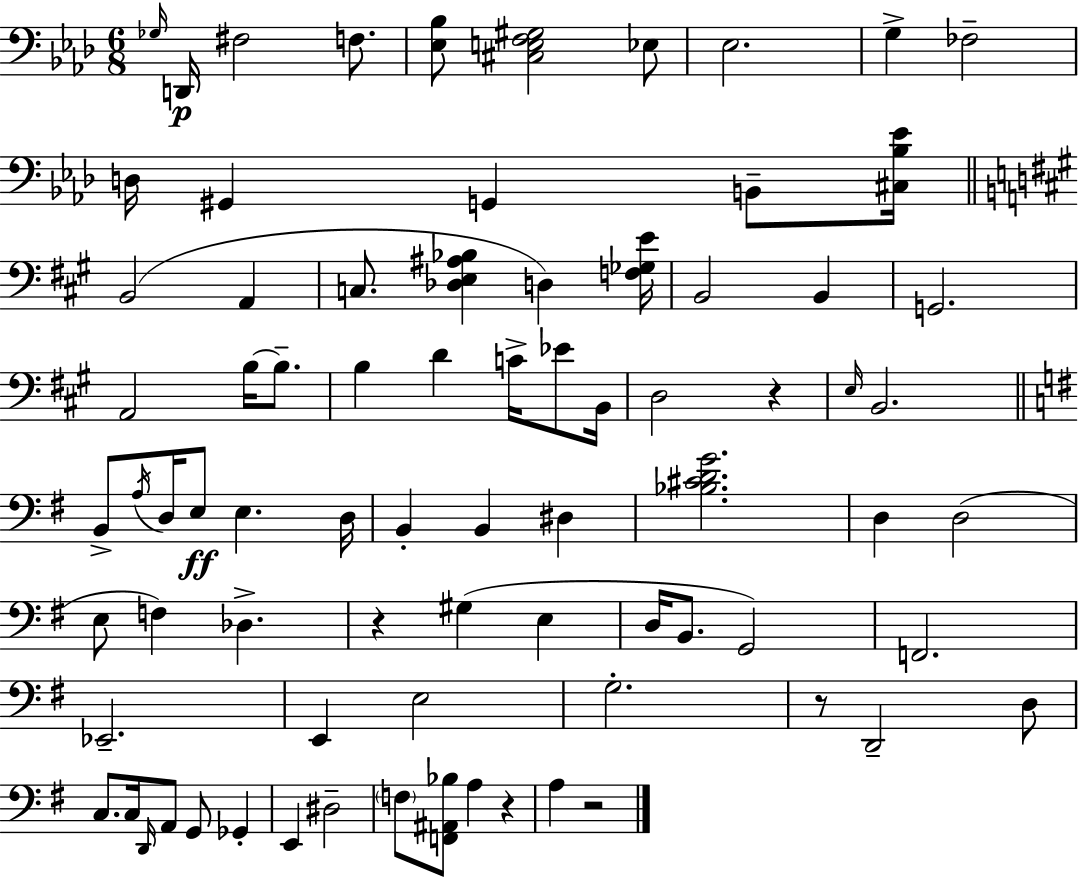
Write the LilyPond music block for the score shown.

{
  \clef bass
  \numericTimeSignature
  \time 6/8
  \key f \minor
  \grace { ges16 }\p d,16 fis2 f8. | <ees bes>8 <cis e f gis>2 ees8 | ees2. | g4-> fes2-- | \break d16 gis,4 g,4 b,8-- <cis bes ees'>16 | \bar "||" \break \key a \major b,2( a,4 | c8. <des e ais bes>4 d4) <f ges e'>16 | b,2 b,4 | g,2. | \break a,2 b16~ b8.-- | b4 d'4 c'16-> ees'8 b,16 | d2 r4 | \grace { e16 } b,2. | \break \bar "||" \break \key g \major b,8-> \acciaccatura { a16 } d16 e8\ff e4. d16 | b,4-. b,4 dis4 | <bes cis' d' g'>2. | d4 d2( | \break e8 f4) des4.-> | r4 gis4( e4 | d16 b,8. g,2) | f,2. | \break ees,2.-- | e,4 e2 | g2.-. | r8 d,2-- d8 | \break c8. c16 \grace { d,16 } a,8 g,8 ges,4-. | e,4 dis2-- | \parenthesize f8 <f, ais, bes>8 a4 r4 | a4 r2 | \break \bar "|."
}